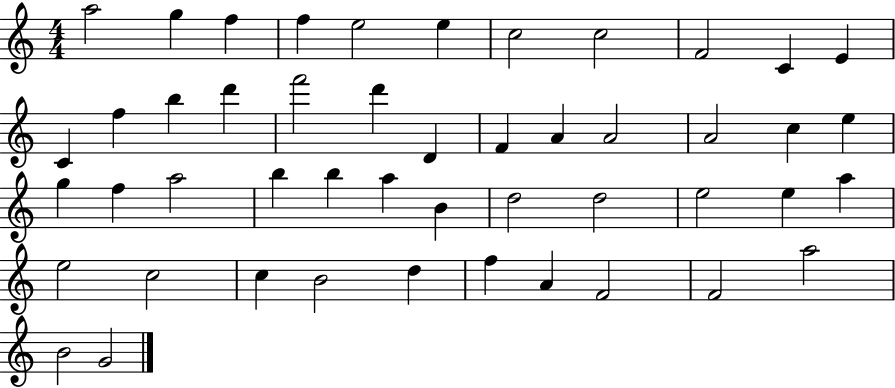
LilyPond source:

{
  \clef treble
  \numericTimeSignature
  \time 4/4
  \key c \major
  a''2 g''4 f''4 | f''4 e''2 e''4 | c''2 c''2 | f'2 c'4 e'4 | \break c'4 f''4 b''4 d'''4 | f'''2 d'''4 d'4 | f'4 a'4 a'2 | a'2 c''4 e''4 | \break g''4 f''4 a''2 | b''4 b''4 a''4 b'4 | d''2 d''2 | e''2 e''4 a''4 | \break e''2 c''2 | c''4 b'2 d''4 | f''4 a'4 f'2 | f'2 a''2 | \break b'2 g'2 | \bar "|."
}